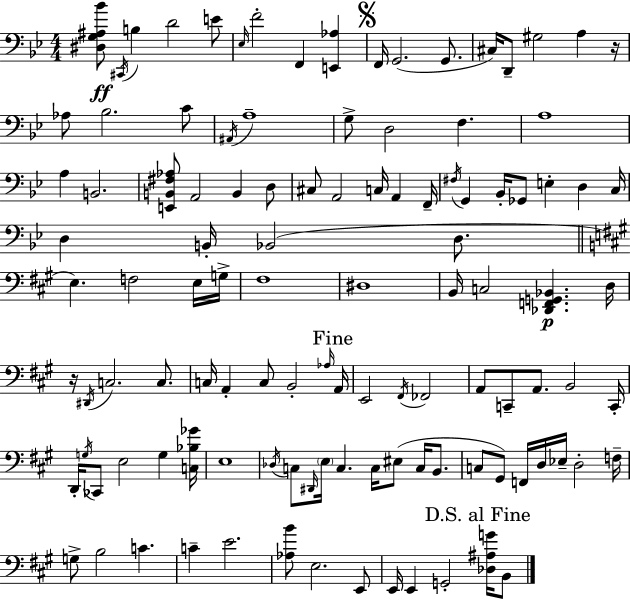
[D#3,G3,A#3,Bb4]/e {C#2/s} B3/q D4/h E4/e {Eb3/s} F4/h F2/q [E2,Ab3]/q F2/s G2/h. G2/e. C#3/s D2/e G#3/h A3/q R/s Ab3/e Bb3/h. C4/e {A#2/s} A3/w G3/e D3/h F3/q. A3/w A3/q B2/h. [E2,B2,F#3,Ab3]/e A2/h B2/q D3/e C#3/e A2/h C3/s A2/q F2/s {F#3/s} G2/q Bb2/s Gb2/e E3/q D3/q C3/s D3/q B2/s Bb2/h D3/e. E3/q. F3/h E3/s G3/s F#3/w D#3/w B2/s C3/h [Db2,F2,G2,Bb2]/q. D3/s R/s {D#2/s} C3/h. C3/e. C3/s A2/q C3/e B2/h {Ab3/s} A2/s E2/h {F#2/s} Fb2/h A2/e C2/e A2/e. B2/h C2/s D2/s {G3/s} Cb2/e E3/h G3/q [C3,Bb3,Gb4]/s E3/w {Db3/s} C3/e {D#2/s} E3/s C3/q. C3/s E#3/e C3/s B2/e. C3/e G#2/e F2/s D3/s Eb3/s D3/h F3/s G3/e B3/h C4/q. C4/q E4/h. [Ab3,B4]/e E3/h. E2/e E2/s E2/q G2/h [Db3,A#3,G4]/s B2/e